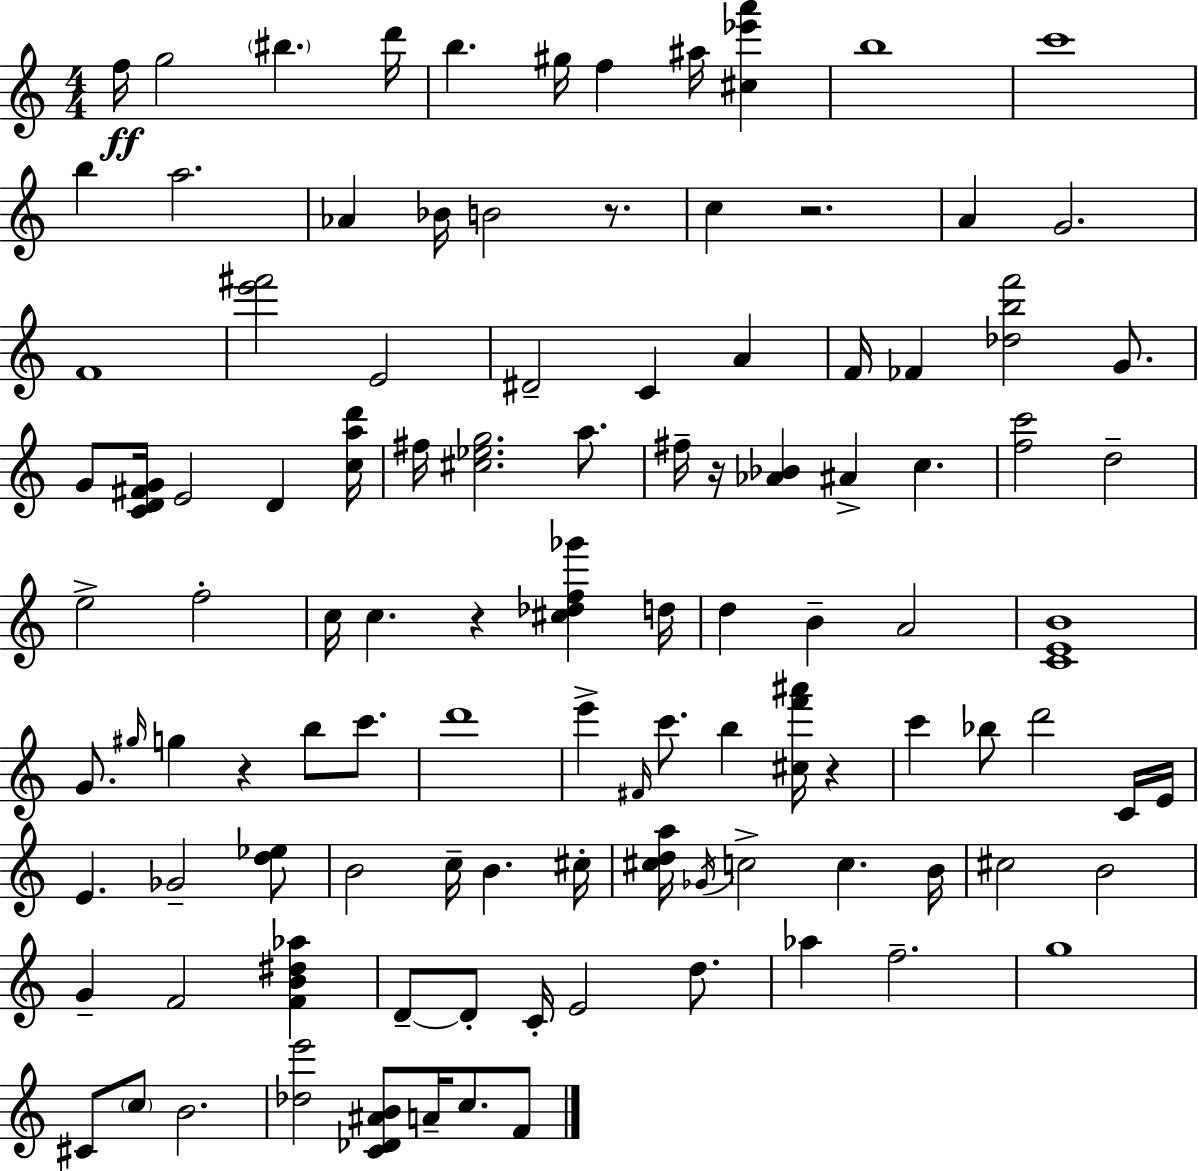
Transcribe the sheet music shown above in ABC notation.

X:1
T:
M:4/4
L:1/8
K:Am
!ff!f/2 g4 ^b3 d'/2 | b3 ^g/2 f2 ^a/2 [^c_e'=a']2 | b8 | c'8 |
b2 a6 | _A2 _B/2 =B4 z3/2 | c2 z6 | A2 G6 |
F8 | [e'^f']4 E4 | !tenuto!^D4 C2 A2 | F/2 _F2 [_db=f']4 G3/2 |
G [CD^FG]/2 E4 D2 [cad']/2 | ^f/2 [^c_eg]6 a3/2 | !tenuto!^f/2 z/2 [_A_B]2 !accent!^A2 c3 | [fc']4 !tenuto!d4 |
!accent!e4 .f4 | c/2 c3 z2 [^c_df_g']2 =d/2 | d2 !tenuto!B2 A4 | [CEB]8 |
G3/2 {^g/2} =g2 z2 b c'3/2 | d'8 | !accent!e'2 {^F/2} c'3/2 b2 [^c=f'^a']/2 z2 | c'2 _b d'4 C/2 E/2 |
E3 !tenuto!_G4 [d_e] | B4 !tenuto!c/2 B3 .^c/2 | [^cda]/2 {/_G/2} !accent!=c4 =c3 B/2 | ^c4 B4 |
!tenuto!G2 F4 [FB^d_a]2 | !tenuto!D- .D .C/2 E4 d3/2 | _a2 !tenuto!f6 | g8 |
^C =c B6 | [_de']4 [C_D^AB] !tenuto!=A/2 c3/2 F |]